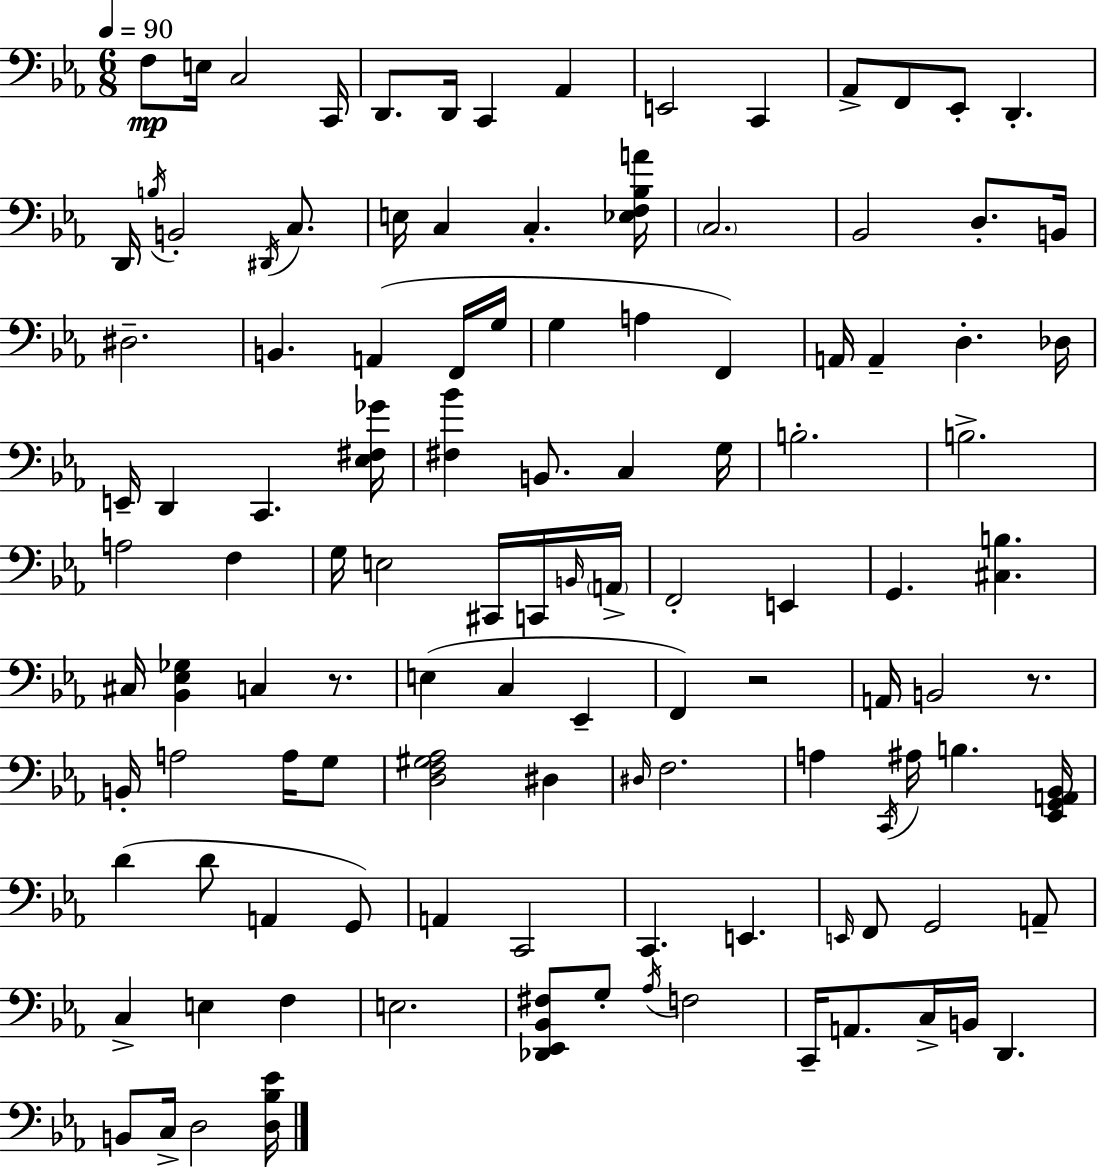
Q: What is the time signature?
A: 6/8